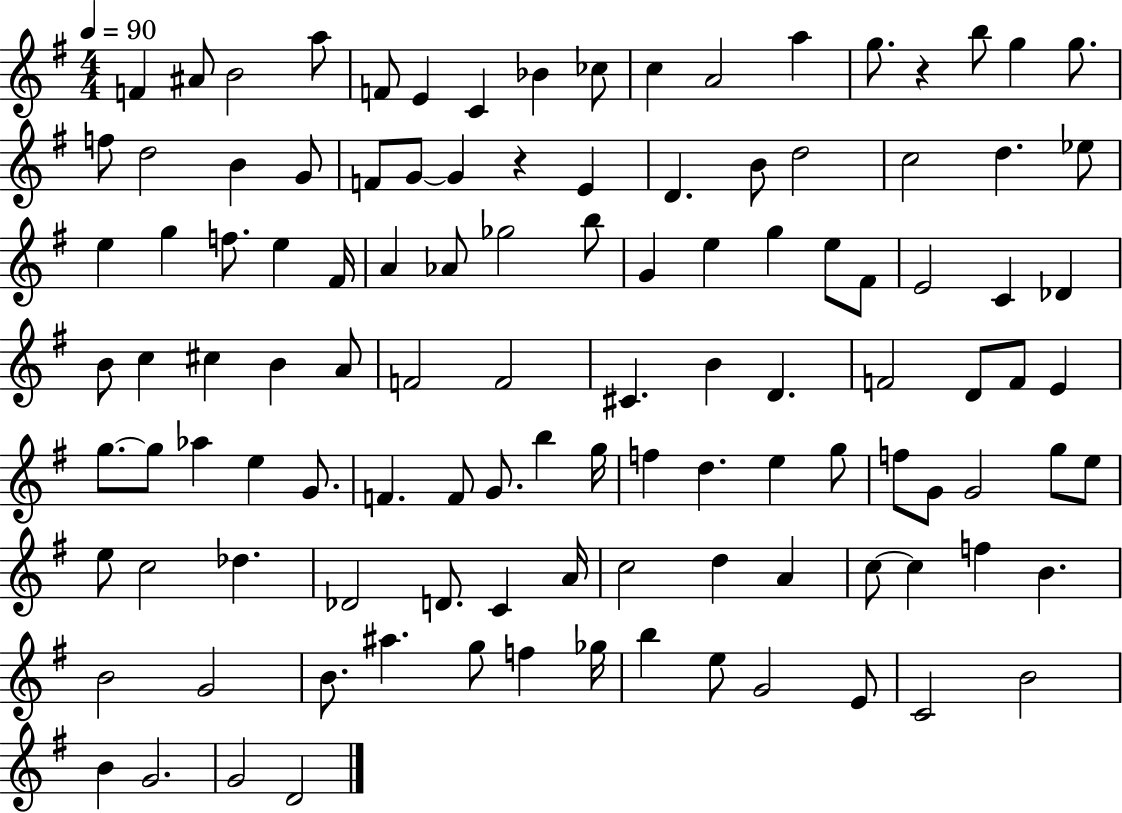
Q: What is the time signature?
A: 4/4